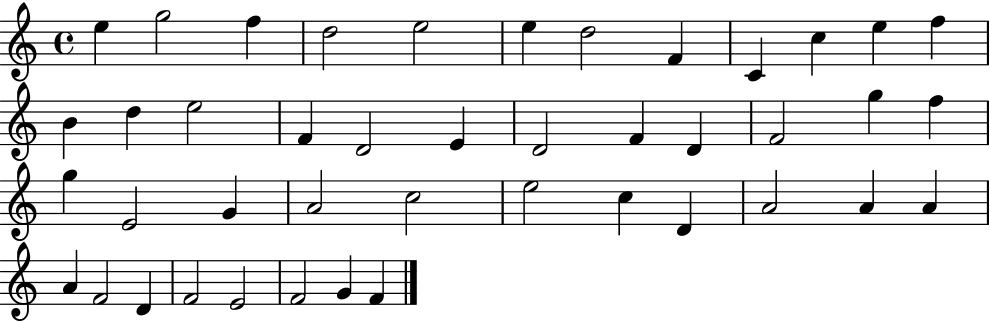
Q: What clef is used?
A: treble